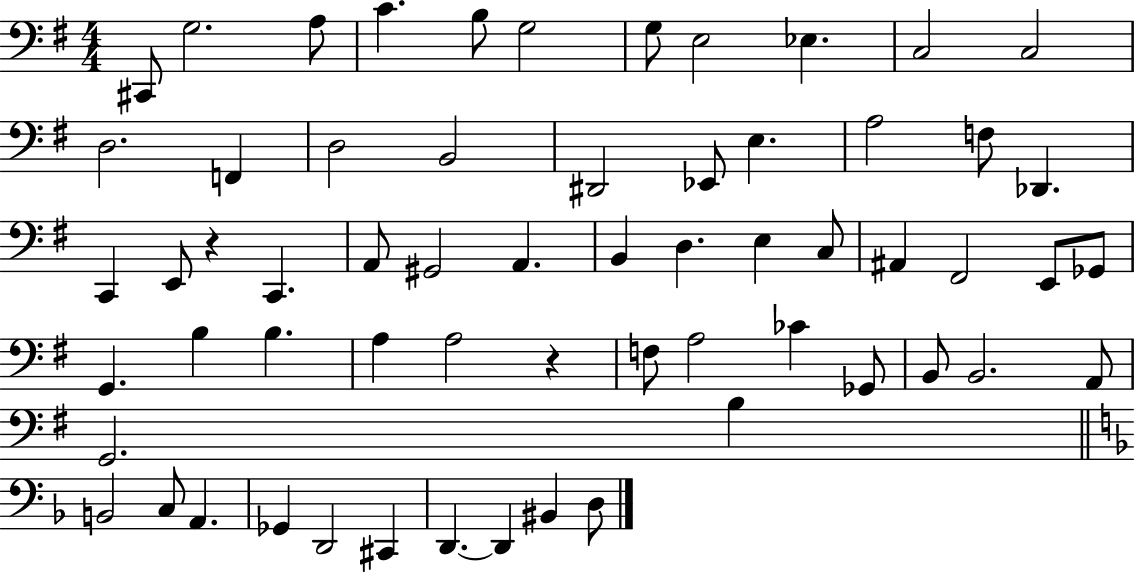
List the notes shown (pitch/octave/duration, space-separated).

C#2/e G3/h. A3/e C4/q. B3/e G3/h G3/e E3/h Eb3/q. C3/h C3/h D3/h. F2/q D3/h B2/h D#2/h Eb2/e E3/q. A3/h F3/e Db2/q. C2/q E2/e R/q C2/q. A2/e G#2/h A2/q. B2/q D3/q. E3/q C3/e A#2/q F#2/h E2/e Gb2/e G2/q. B3/q B3/q. A3/q A3/h R/q F3/e A3/h Cb4/q Gb2/e B2/e B2/h. A2/e G2/h. B3/q B2/h C3/e A2/q. Gb2/q D2/h C#2/q D2/q. D2/q B#2/q D3/e